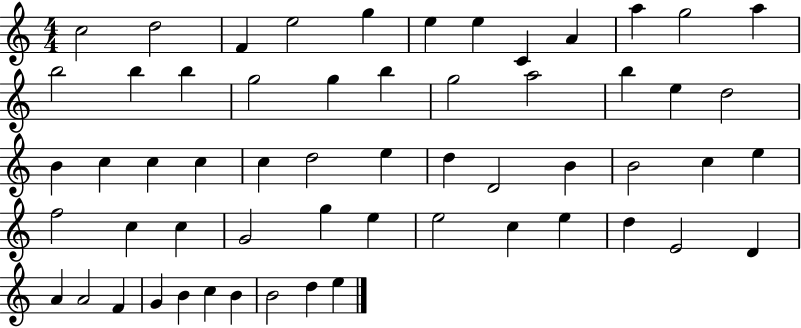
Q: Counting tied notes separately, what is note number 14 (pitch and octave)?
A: B5